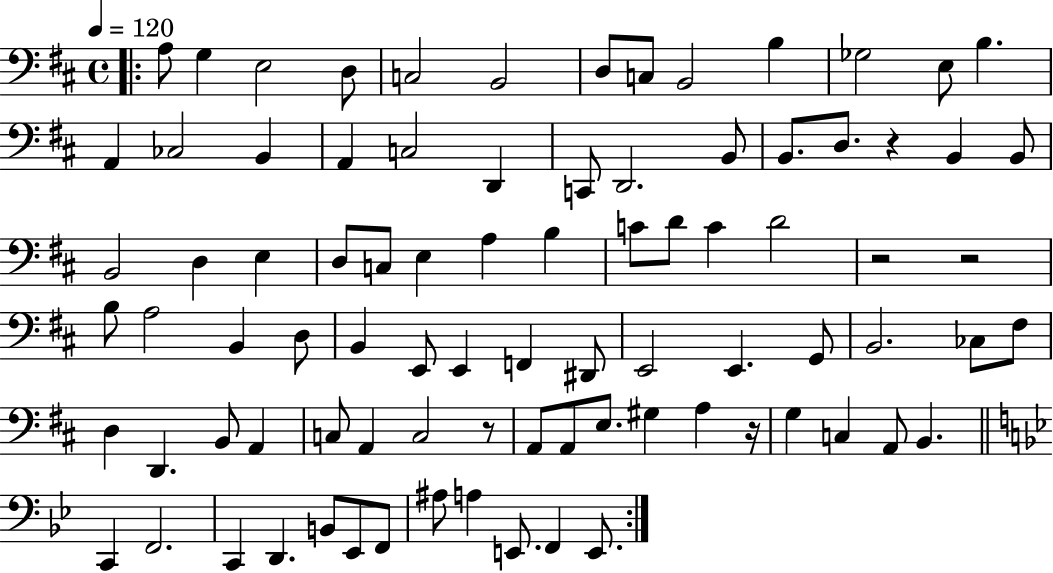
A3/e G3/q E3/h D3/e C3/h B2/h D3/e C3/e B2/h B3/q Gb3/h E3/e B3/q. A2/q Cb3/h B2/q A2/q C3/h D2/q C2/e D2/h. B2/e B2/e. D3/e. R/q B2/q B2/e B2/h D3/q E3/q D3/e C3/e E3/q A3/q B3/q C4/e D4/e C4/q D4/h R/h R/h B3/e A3/h B2/q D3/e B2/q E2/e E2/q F2/q D#2/e E2/h E2/q. G2/e B2/h. Cb3/e F#3/e D3/q D2/q. B2/e A2/q C3/e A2/q C3/h R/e A2/e A2/e E3/e. G#3/q A3/q R/s G3/q C3/q A2/e B2/q. C2/q F2/h. C2/q D2/q. B2/e Eb2/e F2/e A#3/e A3/q E2/e. F2/q E2/e.